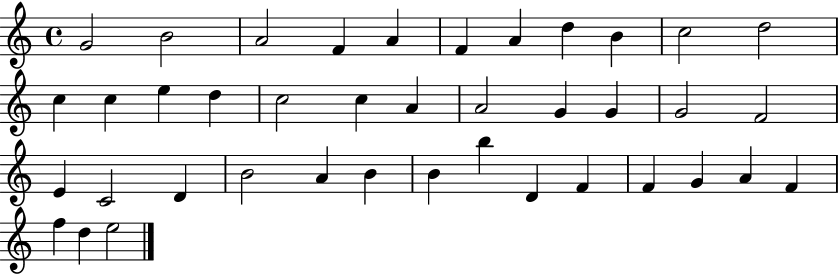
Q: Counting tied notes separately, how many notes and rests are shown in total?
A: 40